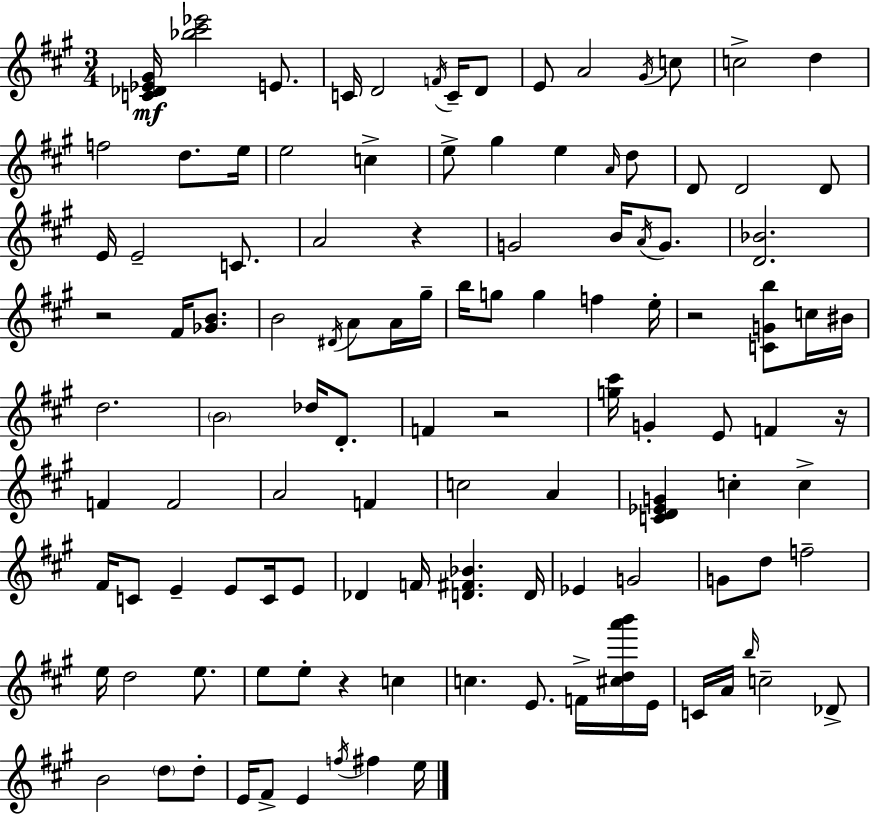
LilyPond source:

{
  \clef treble
  \numericTimeSignature
  \time 3/4
  \key a \major
  <c' des' ees' gis'>16\mf <bes'' cis''' ees'''>2 e'8. | c'16 d'2 \acciaccatura { f'16 } c'16-- d'8 | e'8 a'2 \acciaccatura { gis'16 } c''8 | c''2-> d''4 | \break f''2 d''8. e''16 | e''2 c''4-> | e''8-> gis''4 e''4 \grace { a'16 } d''8 | d'8 d'2 d'8 | \break e'16 e'2-- c'8. | a'2 r4 | g'2 b'16 \acciaccatura { a'16 } g'8. | <d' bes'>2. | \break r2 fis'16 <ges' b'>8. | b'2 \acciaccatura { dis'16 } a'8 a'16 gis''16-- | b''16 g''8 g''4 f''4 e''16-. | r2 <c' g' b''>8 c''16 bis'16 | \break d''2. | \parenthesize b'2 des''16 d'8.-. | f'4 r2 | <g'' cis'''>16 g'4-. e'8 f'4 r16 | \break f'4 f'2 | a'2 f'4 | c''2 a'4 | <c' d' ees' g'>4 c''4-. c''4-> | \break fis'16 c'8 e'4-- e'8 c'16 e'8 | des'4 f'16 <d' fis' bes'>4. d'16 | ees'4 g'2 | g'8 d''8 f''2-- | \break e''16 d''2 e''8. | e''8 e''8-. r4 c''4 | c''4. e'8. f'16-> <cis'' d'' a''' b'''>16 e'16 | c'16 a'16 \grace { b''16 } c''2-- des'8-> | \break b'2 \parenthesize d''8 d''8-. | e'16 fis'8-> e'4 \acciaccatura { f''16 } fis''4 e''16 | \bar "|."
}